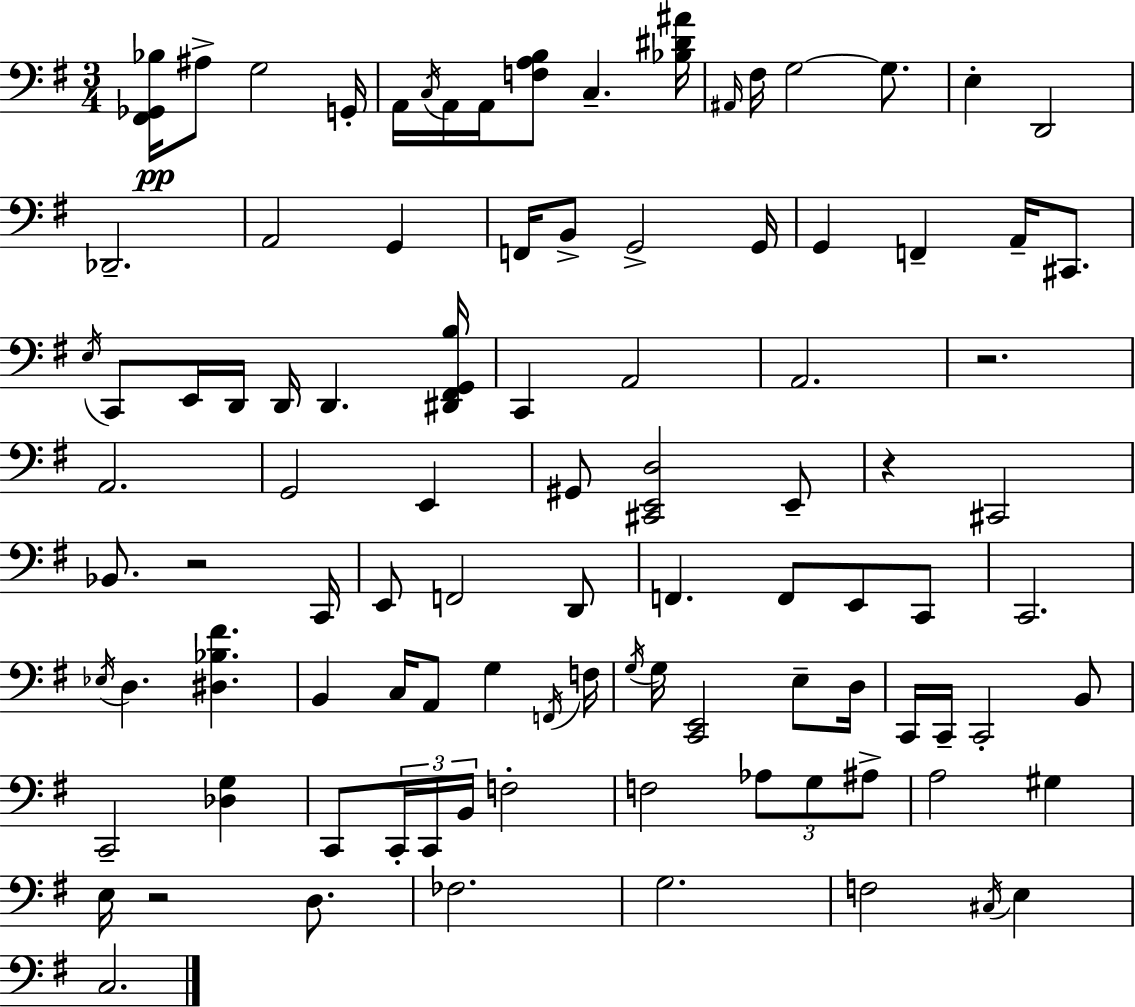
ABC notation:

X:1
T:
M:3/4
L:1/8
K:Em clef=bass
!pp![F,,_G,,_B,]/2 !accent!^A, =G,4 .=G,,/2 | A,,/2 {/C,/2} A,,/2 A,,/2 [=F,A,B,] !tenuto!C,3 [_B,^D^A]/2 | {^A,,/2} F,/2 G,4- G,3/2 | .E,2 D,,4 |
!tenuto!_D,,6 | A,,4 G,,2 | =F,,/2 !accent!B,, !accent!G,,4 G,,/2 | G,,2 !tenuto!=F,,2 !tenuto!A,,/2 ^C,,3/2 |
{/E,/2} C,, E,,/2 D,,/2 D,,/2 D,,3 [^D,,F,,G,,B,]/2 | C,,2 A,,4 | A,,6 | z6 |
A,,6 | G,,4 E,,2 | ^G,, [^C,,E,,D,]4 !tenuto!E,, | z2 ^C,,4 |
_B,,3/2 z4 C,,/2 | E,, =F,,4 D,, | =F,,3 =F,, E,, C,, | C,,6 |
{/_E,/2} D,3 [^D,_B,F]3 | B,,2 C,/2 A,, G,2 {/=F,,/2} =F,/2 | {/G,/2} G,/2 [C,,E,,]4 !tenuto!E, D,/2 | C,,/2 !tenuto!C,,/2 .C,,4 B,, |
!tenuto!C,,4 [_D,G,]2 | C,, (3.C,,/2 C,,/2 B,,/2 .=F,4 | =F,4 (3_A, G, !accent!^A, | A,4 ^G,2 |
E,/2 z4 D,3/2 | _F,6 | G,6 | =F,4 {/^C,/2} E,2 |
C,6 |]